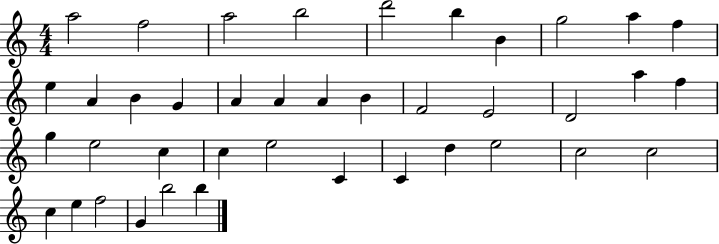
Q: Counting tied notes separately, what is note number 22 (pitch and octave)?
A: A5